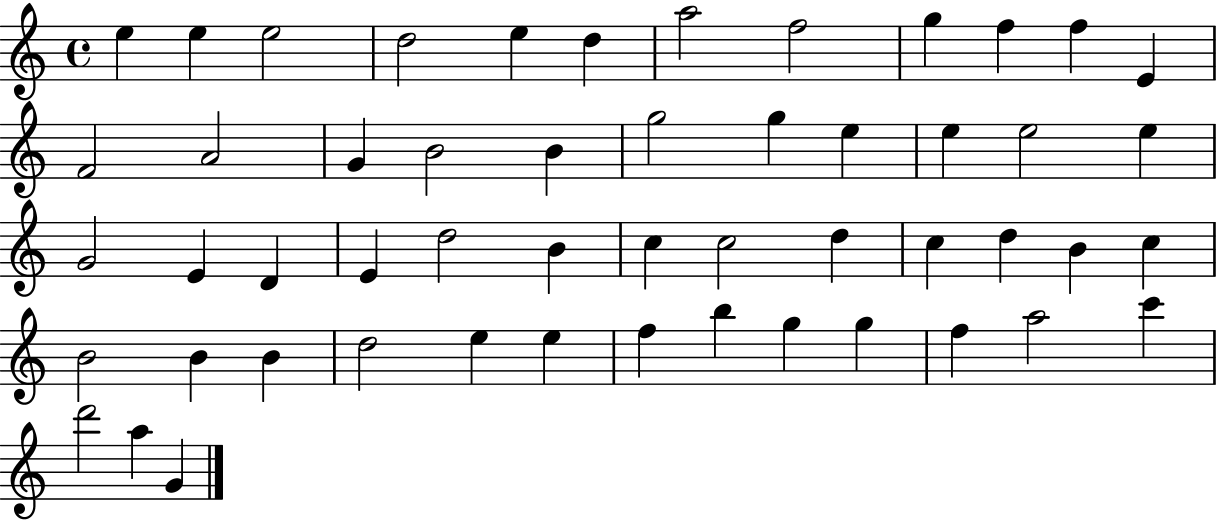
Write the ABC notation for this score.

X:1
T:
M:C
L:1/8
K:C
e2 e2 e4 | d4 e2 d2 | a4 f4 | g2 f2 f2 E2 |
F4 A4 | G2 B4 B2 | g4 g2 e2 | e2 e4 e2 |
G4 E2 D2 | E2 d4 B2 | c2 c4 d2 | c2 d2 B2 c2 |
B4 B2 B2 | d4 e2 e2 | f2 b2 g2 g2 | f2 a4 c'2 |
d'4 a2 G2 |]